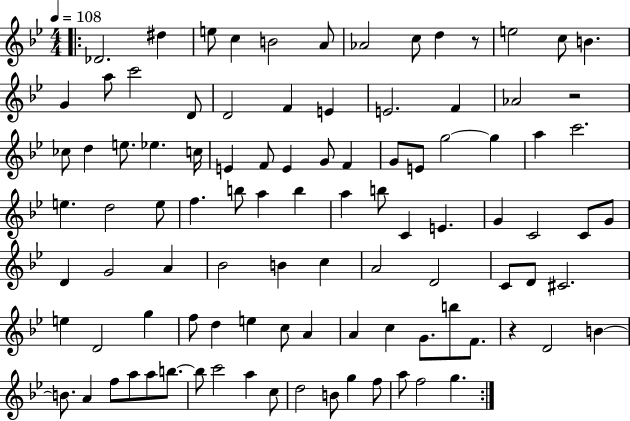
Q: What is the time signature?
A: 4/4